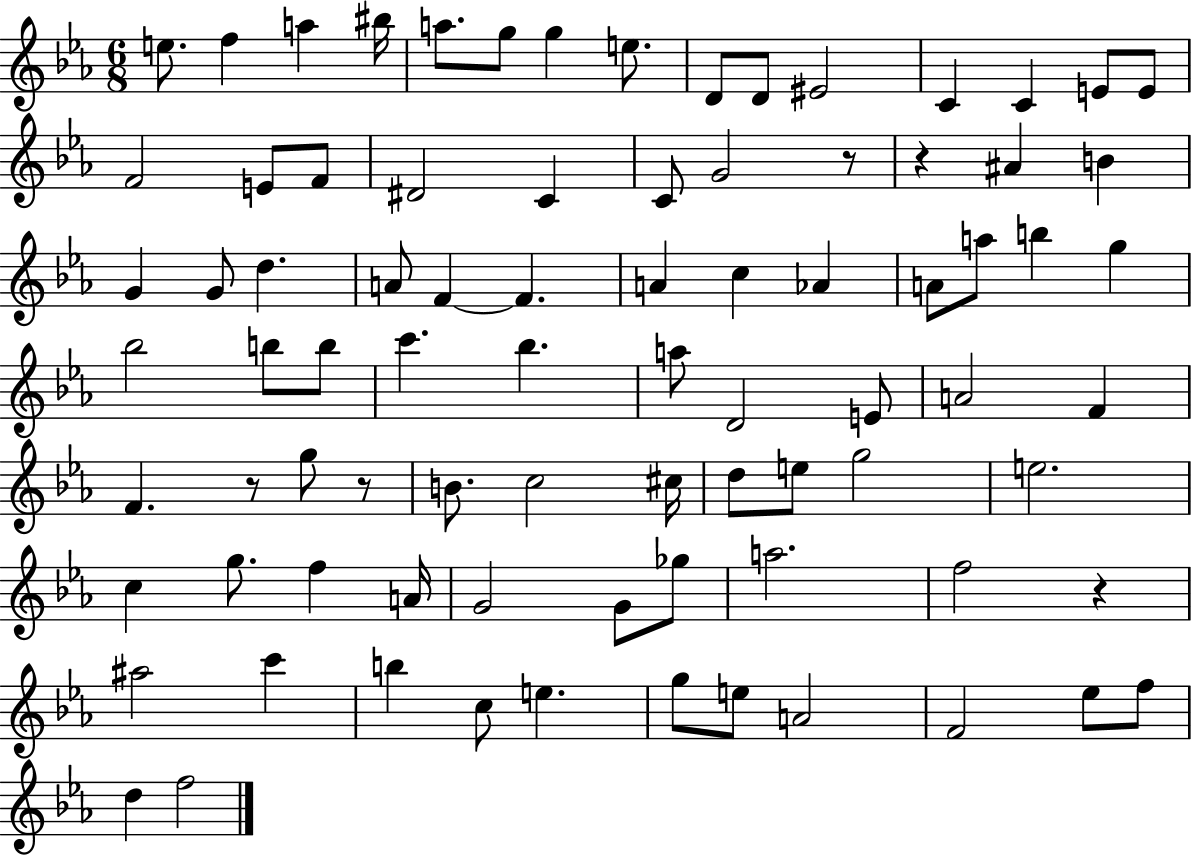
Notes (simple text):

E5/e. F5/q A5/q B#5/s A5/e. G5/e G5/q E5/e. D4/e D4/e E#4/h C4/q C4/q E4/e E4/e F4/h E4/e F4/e D#4/h C4/q C4/e G4/h R/e R/q A#4/q B4/q G4/q G4/e D5/q. A4/e F4/q F4/q. A4/q C5/q Ab4/q A4/e A5/e B5/q G5/q Bb5/h B5/e B5/e C6/q. Bb5/q. A5/e D4/h E4/e A4/h F4/q F4/q. R/e G5/e R/e B4/e. C5/h C#5/s D5/e E5/e G5/h E5/h. C5/q G5/e. F5/q A4/s G4/h G4/e Gb5/e A5/h. F5/h R/q A#5/h C6/q B5/q C5/e E5/q. G5/e E5/e A4/h F4/h Eb5/e F5/e D5/q F5/h